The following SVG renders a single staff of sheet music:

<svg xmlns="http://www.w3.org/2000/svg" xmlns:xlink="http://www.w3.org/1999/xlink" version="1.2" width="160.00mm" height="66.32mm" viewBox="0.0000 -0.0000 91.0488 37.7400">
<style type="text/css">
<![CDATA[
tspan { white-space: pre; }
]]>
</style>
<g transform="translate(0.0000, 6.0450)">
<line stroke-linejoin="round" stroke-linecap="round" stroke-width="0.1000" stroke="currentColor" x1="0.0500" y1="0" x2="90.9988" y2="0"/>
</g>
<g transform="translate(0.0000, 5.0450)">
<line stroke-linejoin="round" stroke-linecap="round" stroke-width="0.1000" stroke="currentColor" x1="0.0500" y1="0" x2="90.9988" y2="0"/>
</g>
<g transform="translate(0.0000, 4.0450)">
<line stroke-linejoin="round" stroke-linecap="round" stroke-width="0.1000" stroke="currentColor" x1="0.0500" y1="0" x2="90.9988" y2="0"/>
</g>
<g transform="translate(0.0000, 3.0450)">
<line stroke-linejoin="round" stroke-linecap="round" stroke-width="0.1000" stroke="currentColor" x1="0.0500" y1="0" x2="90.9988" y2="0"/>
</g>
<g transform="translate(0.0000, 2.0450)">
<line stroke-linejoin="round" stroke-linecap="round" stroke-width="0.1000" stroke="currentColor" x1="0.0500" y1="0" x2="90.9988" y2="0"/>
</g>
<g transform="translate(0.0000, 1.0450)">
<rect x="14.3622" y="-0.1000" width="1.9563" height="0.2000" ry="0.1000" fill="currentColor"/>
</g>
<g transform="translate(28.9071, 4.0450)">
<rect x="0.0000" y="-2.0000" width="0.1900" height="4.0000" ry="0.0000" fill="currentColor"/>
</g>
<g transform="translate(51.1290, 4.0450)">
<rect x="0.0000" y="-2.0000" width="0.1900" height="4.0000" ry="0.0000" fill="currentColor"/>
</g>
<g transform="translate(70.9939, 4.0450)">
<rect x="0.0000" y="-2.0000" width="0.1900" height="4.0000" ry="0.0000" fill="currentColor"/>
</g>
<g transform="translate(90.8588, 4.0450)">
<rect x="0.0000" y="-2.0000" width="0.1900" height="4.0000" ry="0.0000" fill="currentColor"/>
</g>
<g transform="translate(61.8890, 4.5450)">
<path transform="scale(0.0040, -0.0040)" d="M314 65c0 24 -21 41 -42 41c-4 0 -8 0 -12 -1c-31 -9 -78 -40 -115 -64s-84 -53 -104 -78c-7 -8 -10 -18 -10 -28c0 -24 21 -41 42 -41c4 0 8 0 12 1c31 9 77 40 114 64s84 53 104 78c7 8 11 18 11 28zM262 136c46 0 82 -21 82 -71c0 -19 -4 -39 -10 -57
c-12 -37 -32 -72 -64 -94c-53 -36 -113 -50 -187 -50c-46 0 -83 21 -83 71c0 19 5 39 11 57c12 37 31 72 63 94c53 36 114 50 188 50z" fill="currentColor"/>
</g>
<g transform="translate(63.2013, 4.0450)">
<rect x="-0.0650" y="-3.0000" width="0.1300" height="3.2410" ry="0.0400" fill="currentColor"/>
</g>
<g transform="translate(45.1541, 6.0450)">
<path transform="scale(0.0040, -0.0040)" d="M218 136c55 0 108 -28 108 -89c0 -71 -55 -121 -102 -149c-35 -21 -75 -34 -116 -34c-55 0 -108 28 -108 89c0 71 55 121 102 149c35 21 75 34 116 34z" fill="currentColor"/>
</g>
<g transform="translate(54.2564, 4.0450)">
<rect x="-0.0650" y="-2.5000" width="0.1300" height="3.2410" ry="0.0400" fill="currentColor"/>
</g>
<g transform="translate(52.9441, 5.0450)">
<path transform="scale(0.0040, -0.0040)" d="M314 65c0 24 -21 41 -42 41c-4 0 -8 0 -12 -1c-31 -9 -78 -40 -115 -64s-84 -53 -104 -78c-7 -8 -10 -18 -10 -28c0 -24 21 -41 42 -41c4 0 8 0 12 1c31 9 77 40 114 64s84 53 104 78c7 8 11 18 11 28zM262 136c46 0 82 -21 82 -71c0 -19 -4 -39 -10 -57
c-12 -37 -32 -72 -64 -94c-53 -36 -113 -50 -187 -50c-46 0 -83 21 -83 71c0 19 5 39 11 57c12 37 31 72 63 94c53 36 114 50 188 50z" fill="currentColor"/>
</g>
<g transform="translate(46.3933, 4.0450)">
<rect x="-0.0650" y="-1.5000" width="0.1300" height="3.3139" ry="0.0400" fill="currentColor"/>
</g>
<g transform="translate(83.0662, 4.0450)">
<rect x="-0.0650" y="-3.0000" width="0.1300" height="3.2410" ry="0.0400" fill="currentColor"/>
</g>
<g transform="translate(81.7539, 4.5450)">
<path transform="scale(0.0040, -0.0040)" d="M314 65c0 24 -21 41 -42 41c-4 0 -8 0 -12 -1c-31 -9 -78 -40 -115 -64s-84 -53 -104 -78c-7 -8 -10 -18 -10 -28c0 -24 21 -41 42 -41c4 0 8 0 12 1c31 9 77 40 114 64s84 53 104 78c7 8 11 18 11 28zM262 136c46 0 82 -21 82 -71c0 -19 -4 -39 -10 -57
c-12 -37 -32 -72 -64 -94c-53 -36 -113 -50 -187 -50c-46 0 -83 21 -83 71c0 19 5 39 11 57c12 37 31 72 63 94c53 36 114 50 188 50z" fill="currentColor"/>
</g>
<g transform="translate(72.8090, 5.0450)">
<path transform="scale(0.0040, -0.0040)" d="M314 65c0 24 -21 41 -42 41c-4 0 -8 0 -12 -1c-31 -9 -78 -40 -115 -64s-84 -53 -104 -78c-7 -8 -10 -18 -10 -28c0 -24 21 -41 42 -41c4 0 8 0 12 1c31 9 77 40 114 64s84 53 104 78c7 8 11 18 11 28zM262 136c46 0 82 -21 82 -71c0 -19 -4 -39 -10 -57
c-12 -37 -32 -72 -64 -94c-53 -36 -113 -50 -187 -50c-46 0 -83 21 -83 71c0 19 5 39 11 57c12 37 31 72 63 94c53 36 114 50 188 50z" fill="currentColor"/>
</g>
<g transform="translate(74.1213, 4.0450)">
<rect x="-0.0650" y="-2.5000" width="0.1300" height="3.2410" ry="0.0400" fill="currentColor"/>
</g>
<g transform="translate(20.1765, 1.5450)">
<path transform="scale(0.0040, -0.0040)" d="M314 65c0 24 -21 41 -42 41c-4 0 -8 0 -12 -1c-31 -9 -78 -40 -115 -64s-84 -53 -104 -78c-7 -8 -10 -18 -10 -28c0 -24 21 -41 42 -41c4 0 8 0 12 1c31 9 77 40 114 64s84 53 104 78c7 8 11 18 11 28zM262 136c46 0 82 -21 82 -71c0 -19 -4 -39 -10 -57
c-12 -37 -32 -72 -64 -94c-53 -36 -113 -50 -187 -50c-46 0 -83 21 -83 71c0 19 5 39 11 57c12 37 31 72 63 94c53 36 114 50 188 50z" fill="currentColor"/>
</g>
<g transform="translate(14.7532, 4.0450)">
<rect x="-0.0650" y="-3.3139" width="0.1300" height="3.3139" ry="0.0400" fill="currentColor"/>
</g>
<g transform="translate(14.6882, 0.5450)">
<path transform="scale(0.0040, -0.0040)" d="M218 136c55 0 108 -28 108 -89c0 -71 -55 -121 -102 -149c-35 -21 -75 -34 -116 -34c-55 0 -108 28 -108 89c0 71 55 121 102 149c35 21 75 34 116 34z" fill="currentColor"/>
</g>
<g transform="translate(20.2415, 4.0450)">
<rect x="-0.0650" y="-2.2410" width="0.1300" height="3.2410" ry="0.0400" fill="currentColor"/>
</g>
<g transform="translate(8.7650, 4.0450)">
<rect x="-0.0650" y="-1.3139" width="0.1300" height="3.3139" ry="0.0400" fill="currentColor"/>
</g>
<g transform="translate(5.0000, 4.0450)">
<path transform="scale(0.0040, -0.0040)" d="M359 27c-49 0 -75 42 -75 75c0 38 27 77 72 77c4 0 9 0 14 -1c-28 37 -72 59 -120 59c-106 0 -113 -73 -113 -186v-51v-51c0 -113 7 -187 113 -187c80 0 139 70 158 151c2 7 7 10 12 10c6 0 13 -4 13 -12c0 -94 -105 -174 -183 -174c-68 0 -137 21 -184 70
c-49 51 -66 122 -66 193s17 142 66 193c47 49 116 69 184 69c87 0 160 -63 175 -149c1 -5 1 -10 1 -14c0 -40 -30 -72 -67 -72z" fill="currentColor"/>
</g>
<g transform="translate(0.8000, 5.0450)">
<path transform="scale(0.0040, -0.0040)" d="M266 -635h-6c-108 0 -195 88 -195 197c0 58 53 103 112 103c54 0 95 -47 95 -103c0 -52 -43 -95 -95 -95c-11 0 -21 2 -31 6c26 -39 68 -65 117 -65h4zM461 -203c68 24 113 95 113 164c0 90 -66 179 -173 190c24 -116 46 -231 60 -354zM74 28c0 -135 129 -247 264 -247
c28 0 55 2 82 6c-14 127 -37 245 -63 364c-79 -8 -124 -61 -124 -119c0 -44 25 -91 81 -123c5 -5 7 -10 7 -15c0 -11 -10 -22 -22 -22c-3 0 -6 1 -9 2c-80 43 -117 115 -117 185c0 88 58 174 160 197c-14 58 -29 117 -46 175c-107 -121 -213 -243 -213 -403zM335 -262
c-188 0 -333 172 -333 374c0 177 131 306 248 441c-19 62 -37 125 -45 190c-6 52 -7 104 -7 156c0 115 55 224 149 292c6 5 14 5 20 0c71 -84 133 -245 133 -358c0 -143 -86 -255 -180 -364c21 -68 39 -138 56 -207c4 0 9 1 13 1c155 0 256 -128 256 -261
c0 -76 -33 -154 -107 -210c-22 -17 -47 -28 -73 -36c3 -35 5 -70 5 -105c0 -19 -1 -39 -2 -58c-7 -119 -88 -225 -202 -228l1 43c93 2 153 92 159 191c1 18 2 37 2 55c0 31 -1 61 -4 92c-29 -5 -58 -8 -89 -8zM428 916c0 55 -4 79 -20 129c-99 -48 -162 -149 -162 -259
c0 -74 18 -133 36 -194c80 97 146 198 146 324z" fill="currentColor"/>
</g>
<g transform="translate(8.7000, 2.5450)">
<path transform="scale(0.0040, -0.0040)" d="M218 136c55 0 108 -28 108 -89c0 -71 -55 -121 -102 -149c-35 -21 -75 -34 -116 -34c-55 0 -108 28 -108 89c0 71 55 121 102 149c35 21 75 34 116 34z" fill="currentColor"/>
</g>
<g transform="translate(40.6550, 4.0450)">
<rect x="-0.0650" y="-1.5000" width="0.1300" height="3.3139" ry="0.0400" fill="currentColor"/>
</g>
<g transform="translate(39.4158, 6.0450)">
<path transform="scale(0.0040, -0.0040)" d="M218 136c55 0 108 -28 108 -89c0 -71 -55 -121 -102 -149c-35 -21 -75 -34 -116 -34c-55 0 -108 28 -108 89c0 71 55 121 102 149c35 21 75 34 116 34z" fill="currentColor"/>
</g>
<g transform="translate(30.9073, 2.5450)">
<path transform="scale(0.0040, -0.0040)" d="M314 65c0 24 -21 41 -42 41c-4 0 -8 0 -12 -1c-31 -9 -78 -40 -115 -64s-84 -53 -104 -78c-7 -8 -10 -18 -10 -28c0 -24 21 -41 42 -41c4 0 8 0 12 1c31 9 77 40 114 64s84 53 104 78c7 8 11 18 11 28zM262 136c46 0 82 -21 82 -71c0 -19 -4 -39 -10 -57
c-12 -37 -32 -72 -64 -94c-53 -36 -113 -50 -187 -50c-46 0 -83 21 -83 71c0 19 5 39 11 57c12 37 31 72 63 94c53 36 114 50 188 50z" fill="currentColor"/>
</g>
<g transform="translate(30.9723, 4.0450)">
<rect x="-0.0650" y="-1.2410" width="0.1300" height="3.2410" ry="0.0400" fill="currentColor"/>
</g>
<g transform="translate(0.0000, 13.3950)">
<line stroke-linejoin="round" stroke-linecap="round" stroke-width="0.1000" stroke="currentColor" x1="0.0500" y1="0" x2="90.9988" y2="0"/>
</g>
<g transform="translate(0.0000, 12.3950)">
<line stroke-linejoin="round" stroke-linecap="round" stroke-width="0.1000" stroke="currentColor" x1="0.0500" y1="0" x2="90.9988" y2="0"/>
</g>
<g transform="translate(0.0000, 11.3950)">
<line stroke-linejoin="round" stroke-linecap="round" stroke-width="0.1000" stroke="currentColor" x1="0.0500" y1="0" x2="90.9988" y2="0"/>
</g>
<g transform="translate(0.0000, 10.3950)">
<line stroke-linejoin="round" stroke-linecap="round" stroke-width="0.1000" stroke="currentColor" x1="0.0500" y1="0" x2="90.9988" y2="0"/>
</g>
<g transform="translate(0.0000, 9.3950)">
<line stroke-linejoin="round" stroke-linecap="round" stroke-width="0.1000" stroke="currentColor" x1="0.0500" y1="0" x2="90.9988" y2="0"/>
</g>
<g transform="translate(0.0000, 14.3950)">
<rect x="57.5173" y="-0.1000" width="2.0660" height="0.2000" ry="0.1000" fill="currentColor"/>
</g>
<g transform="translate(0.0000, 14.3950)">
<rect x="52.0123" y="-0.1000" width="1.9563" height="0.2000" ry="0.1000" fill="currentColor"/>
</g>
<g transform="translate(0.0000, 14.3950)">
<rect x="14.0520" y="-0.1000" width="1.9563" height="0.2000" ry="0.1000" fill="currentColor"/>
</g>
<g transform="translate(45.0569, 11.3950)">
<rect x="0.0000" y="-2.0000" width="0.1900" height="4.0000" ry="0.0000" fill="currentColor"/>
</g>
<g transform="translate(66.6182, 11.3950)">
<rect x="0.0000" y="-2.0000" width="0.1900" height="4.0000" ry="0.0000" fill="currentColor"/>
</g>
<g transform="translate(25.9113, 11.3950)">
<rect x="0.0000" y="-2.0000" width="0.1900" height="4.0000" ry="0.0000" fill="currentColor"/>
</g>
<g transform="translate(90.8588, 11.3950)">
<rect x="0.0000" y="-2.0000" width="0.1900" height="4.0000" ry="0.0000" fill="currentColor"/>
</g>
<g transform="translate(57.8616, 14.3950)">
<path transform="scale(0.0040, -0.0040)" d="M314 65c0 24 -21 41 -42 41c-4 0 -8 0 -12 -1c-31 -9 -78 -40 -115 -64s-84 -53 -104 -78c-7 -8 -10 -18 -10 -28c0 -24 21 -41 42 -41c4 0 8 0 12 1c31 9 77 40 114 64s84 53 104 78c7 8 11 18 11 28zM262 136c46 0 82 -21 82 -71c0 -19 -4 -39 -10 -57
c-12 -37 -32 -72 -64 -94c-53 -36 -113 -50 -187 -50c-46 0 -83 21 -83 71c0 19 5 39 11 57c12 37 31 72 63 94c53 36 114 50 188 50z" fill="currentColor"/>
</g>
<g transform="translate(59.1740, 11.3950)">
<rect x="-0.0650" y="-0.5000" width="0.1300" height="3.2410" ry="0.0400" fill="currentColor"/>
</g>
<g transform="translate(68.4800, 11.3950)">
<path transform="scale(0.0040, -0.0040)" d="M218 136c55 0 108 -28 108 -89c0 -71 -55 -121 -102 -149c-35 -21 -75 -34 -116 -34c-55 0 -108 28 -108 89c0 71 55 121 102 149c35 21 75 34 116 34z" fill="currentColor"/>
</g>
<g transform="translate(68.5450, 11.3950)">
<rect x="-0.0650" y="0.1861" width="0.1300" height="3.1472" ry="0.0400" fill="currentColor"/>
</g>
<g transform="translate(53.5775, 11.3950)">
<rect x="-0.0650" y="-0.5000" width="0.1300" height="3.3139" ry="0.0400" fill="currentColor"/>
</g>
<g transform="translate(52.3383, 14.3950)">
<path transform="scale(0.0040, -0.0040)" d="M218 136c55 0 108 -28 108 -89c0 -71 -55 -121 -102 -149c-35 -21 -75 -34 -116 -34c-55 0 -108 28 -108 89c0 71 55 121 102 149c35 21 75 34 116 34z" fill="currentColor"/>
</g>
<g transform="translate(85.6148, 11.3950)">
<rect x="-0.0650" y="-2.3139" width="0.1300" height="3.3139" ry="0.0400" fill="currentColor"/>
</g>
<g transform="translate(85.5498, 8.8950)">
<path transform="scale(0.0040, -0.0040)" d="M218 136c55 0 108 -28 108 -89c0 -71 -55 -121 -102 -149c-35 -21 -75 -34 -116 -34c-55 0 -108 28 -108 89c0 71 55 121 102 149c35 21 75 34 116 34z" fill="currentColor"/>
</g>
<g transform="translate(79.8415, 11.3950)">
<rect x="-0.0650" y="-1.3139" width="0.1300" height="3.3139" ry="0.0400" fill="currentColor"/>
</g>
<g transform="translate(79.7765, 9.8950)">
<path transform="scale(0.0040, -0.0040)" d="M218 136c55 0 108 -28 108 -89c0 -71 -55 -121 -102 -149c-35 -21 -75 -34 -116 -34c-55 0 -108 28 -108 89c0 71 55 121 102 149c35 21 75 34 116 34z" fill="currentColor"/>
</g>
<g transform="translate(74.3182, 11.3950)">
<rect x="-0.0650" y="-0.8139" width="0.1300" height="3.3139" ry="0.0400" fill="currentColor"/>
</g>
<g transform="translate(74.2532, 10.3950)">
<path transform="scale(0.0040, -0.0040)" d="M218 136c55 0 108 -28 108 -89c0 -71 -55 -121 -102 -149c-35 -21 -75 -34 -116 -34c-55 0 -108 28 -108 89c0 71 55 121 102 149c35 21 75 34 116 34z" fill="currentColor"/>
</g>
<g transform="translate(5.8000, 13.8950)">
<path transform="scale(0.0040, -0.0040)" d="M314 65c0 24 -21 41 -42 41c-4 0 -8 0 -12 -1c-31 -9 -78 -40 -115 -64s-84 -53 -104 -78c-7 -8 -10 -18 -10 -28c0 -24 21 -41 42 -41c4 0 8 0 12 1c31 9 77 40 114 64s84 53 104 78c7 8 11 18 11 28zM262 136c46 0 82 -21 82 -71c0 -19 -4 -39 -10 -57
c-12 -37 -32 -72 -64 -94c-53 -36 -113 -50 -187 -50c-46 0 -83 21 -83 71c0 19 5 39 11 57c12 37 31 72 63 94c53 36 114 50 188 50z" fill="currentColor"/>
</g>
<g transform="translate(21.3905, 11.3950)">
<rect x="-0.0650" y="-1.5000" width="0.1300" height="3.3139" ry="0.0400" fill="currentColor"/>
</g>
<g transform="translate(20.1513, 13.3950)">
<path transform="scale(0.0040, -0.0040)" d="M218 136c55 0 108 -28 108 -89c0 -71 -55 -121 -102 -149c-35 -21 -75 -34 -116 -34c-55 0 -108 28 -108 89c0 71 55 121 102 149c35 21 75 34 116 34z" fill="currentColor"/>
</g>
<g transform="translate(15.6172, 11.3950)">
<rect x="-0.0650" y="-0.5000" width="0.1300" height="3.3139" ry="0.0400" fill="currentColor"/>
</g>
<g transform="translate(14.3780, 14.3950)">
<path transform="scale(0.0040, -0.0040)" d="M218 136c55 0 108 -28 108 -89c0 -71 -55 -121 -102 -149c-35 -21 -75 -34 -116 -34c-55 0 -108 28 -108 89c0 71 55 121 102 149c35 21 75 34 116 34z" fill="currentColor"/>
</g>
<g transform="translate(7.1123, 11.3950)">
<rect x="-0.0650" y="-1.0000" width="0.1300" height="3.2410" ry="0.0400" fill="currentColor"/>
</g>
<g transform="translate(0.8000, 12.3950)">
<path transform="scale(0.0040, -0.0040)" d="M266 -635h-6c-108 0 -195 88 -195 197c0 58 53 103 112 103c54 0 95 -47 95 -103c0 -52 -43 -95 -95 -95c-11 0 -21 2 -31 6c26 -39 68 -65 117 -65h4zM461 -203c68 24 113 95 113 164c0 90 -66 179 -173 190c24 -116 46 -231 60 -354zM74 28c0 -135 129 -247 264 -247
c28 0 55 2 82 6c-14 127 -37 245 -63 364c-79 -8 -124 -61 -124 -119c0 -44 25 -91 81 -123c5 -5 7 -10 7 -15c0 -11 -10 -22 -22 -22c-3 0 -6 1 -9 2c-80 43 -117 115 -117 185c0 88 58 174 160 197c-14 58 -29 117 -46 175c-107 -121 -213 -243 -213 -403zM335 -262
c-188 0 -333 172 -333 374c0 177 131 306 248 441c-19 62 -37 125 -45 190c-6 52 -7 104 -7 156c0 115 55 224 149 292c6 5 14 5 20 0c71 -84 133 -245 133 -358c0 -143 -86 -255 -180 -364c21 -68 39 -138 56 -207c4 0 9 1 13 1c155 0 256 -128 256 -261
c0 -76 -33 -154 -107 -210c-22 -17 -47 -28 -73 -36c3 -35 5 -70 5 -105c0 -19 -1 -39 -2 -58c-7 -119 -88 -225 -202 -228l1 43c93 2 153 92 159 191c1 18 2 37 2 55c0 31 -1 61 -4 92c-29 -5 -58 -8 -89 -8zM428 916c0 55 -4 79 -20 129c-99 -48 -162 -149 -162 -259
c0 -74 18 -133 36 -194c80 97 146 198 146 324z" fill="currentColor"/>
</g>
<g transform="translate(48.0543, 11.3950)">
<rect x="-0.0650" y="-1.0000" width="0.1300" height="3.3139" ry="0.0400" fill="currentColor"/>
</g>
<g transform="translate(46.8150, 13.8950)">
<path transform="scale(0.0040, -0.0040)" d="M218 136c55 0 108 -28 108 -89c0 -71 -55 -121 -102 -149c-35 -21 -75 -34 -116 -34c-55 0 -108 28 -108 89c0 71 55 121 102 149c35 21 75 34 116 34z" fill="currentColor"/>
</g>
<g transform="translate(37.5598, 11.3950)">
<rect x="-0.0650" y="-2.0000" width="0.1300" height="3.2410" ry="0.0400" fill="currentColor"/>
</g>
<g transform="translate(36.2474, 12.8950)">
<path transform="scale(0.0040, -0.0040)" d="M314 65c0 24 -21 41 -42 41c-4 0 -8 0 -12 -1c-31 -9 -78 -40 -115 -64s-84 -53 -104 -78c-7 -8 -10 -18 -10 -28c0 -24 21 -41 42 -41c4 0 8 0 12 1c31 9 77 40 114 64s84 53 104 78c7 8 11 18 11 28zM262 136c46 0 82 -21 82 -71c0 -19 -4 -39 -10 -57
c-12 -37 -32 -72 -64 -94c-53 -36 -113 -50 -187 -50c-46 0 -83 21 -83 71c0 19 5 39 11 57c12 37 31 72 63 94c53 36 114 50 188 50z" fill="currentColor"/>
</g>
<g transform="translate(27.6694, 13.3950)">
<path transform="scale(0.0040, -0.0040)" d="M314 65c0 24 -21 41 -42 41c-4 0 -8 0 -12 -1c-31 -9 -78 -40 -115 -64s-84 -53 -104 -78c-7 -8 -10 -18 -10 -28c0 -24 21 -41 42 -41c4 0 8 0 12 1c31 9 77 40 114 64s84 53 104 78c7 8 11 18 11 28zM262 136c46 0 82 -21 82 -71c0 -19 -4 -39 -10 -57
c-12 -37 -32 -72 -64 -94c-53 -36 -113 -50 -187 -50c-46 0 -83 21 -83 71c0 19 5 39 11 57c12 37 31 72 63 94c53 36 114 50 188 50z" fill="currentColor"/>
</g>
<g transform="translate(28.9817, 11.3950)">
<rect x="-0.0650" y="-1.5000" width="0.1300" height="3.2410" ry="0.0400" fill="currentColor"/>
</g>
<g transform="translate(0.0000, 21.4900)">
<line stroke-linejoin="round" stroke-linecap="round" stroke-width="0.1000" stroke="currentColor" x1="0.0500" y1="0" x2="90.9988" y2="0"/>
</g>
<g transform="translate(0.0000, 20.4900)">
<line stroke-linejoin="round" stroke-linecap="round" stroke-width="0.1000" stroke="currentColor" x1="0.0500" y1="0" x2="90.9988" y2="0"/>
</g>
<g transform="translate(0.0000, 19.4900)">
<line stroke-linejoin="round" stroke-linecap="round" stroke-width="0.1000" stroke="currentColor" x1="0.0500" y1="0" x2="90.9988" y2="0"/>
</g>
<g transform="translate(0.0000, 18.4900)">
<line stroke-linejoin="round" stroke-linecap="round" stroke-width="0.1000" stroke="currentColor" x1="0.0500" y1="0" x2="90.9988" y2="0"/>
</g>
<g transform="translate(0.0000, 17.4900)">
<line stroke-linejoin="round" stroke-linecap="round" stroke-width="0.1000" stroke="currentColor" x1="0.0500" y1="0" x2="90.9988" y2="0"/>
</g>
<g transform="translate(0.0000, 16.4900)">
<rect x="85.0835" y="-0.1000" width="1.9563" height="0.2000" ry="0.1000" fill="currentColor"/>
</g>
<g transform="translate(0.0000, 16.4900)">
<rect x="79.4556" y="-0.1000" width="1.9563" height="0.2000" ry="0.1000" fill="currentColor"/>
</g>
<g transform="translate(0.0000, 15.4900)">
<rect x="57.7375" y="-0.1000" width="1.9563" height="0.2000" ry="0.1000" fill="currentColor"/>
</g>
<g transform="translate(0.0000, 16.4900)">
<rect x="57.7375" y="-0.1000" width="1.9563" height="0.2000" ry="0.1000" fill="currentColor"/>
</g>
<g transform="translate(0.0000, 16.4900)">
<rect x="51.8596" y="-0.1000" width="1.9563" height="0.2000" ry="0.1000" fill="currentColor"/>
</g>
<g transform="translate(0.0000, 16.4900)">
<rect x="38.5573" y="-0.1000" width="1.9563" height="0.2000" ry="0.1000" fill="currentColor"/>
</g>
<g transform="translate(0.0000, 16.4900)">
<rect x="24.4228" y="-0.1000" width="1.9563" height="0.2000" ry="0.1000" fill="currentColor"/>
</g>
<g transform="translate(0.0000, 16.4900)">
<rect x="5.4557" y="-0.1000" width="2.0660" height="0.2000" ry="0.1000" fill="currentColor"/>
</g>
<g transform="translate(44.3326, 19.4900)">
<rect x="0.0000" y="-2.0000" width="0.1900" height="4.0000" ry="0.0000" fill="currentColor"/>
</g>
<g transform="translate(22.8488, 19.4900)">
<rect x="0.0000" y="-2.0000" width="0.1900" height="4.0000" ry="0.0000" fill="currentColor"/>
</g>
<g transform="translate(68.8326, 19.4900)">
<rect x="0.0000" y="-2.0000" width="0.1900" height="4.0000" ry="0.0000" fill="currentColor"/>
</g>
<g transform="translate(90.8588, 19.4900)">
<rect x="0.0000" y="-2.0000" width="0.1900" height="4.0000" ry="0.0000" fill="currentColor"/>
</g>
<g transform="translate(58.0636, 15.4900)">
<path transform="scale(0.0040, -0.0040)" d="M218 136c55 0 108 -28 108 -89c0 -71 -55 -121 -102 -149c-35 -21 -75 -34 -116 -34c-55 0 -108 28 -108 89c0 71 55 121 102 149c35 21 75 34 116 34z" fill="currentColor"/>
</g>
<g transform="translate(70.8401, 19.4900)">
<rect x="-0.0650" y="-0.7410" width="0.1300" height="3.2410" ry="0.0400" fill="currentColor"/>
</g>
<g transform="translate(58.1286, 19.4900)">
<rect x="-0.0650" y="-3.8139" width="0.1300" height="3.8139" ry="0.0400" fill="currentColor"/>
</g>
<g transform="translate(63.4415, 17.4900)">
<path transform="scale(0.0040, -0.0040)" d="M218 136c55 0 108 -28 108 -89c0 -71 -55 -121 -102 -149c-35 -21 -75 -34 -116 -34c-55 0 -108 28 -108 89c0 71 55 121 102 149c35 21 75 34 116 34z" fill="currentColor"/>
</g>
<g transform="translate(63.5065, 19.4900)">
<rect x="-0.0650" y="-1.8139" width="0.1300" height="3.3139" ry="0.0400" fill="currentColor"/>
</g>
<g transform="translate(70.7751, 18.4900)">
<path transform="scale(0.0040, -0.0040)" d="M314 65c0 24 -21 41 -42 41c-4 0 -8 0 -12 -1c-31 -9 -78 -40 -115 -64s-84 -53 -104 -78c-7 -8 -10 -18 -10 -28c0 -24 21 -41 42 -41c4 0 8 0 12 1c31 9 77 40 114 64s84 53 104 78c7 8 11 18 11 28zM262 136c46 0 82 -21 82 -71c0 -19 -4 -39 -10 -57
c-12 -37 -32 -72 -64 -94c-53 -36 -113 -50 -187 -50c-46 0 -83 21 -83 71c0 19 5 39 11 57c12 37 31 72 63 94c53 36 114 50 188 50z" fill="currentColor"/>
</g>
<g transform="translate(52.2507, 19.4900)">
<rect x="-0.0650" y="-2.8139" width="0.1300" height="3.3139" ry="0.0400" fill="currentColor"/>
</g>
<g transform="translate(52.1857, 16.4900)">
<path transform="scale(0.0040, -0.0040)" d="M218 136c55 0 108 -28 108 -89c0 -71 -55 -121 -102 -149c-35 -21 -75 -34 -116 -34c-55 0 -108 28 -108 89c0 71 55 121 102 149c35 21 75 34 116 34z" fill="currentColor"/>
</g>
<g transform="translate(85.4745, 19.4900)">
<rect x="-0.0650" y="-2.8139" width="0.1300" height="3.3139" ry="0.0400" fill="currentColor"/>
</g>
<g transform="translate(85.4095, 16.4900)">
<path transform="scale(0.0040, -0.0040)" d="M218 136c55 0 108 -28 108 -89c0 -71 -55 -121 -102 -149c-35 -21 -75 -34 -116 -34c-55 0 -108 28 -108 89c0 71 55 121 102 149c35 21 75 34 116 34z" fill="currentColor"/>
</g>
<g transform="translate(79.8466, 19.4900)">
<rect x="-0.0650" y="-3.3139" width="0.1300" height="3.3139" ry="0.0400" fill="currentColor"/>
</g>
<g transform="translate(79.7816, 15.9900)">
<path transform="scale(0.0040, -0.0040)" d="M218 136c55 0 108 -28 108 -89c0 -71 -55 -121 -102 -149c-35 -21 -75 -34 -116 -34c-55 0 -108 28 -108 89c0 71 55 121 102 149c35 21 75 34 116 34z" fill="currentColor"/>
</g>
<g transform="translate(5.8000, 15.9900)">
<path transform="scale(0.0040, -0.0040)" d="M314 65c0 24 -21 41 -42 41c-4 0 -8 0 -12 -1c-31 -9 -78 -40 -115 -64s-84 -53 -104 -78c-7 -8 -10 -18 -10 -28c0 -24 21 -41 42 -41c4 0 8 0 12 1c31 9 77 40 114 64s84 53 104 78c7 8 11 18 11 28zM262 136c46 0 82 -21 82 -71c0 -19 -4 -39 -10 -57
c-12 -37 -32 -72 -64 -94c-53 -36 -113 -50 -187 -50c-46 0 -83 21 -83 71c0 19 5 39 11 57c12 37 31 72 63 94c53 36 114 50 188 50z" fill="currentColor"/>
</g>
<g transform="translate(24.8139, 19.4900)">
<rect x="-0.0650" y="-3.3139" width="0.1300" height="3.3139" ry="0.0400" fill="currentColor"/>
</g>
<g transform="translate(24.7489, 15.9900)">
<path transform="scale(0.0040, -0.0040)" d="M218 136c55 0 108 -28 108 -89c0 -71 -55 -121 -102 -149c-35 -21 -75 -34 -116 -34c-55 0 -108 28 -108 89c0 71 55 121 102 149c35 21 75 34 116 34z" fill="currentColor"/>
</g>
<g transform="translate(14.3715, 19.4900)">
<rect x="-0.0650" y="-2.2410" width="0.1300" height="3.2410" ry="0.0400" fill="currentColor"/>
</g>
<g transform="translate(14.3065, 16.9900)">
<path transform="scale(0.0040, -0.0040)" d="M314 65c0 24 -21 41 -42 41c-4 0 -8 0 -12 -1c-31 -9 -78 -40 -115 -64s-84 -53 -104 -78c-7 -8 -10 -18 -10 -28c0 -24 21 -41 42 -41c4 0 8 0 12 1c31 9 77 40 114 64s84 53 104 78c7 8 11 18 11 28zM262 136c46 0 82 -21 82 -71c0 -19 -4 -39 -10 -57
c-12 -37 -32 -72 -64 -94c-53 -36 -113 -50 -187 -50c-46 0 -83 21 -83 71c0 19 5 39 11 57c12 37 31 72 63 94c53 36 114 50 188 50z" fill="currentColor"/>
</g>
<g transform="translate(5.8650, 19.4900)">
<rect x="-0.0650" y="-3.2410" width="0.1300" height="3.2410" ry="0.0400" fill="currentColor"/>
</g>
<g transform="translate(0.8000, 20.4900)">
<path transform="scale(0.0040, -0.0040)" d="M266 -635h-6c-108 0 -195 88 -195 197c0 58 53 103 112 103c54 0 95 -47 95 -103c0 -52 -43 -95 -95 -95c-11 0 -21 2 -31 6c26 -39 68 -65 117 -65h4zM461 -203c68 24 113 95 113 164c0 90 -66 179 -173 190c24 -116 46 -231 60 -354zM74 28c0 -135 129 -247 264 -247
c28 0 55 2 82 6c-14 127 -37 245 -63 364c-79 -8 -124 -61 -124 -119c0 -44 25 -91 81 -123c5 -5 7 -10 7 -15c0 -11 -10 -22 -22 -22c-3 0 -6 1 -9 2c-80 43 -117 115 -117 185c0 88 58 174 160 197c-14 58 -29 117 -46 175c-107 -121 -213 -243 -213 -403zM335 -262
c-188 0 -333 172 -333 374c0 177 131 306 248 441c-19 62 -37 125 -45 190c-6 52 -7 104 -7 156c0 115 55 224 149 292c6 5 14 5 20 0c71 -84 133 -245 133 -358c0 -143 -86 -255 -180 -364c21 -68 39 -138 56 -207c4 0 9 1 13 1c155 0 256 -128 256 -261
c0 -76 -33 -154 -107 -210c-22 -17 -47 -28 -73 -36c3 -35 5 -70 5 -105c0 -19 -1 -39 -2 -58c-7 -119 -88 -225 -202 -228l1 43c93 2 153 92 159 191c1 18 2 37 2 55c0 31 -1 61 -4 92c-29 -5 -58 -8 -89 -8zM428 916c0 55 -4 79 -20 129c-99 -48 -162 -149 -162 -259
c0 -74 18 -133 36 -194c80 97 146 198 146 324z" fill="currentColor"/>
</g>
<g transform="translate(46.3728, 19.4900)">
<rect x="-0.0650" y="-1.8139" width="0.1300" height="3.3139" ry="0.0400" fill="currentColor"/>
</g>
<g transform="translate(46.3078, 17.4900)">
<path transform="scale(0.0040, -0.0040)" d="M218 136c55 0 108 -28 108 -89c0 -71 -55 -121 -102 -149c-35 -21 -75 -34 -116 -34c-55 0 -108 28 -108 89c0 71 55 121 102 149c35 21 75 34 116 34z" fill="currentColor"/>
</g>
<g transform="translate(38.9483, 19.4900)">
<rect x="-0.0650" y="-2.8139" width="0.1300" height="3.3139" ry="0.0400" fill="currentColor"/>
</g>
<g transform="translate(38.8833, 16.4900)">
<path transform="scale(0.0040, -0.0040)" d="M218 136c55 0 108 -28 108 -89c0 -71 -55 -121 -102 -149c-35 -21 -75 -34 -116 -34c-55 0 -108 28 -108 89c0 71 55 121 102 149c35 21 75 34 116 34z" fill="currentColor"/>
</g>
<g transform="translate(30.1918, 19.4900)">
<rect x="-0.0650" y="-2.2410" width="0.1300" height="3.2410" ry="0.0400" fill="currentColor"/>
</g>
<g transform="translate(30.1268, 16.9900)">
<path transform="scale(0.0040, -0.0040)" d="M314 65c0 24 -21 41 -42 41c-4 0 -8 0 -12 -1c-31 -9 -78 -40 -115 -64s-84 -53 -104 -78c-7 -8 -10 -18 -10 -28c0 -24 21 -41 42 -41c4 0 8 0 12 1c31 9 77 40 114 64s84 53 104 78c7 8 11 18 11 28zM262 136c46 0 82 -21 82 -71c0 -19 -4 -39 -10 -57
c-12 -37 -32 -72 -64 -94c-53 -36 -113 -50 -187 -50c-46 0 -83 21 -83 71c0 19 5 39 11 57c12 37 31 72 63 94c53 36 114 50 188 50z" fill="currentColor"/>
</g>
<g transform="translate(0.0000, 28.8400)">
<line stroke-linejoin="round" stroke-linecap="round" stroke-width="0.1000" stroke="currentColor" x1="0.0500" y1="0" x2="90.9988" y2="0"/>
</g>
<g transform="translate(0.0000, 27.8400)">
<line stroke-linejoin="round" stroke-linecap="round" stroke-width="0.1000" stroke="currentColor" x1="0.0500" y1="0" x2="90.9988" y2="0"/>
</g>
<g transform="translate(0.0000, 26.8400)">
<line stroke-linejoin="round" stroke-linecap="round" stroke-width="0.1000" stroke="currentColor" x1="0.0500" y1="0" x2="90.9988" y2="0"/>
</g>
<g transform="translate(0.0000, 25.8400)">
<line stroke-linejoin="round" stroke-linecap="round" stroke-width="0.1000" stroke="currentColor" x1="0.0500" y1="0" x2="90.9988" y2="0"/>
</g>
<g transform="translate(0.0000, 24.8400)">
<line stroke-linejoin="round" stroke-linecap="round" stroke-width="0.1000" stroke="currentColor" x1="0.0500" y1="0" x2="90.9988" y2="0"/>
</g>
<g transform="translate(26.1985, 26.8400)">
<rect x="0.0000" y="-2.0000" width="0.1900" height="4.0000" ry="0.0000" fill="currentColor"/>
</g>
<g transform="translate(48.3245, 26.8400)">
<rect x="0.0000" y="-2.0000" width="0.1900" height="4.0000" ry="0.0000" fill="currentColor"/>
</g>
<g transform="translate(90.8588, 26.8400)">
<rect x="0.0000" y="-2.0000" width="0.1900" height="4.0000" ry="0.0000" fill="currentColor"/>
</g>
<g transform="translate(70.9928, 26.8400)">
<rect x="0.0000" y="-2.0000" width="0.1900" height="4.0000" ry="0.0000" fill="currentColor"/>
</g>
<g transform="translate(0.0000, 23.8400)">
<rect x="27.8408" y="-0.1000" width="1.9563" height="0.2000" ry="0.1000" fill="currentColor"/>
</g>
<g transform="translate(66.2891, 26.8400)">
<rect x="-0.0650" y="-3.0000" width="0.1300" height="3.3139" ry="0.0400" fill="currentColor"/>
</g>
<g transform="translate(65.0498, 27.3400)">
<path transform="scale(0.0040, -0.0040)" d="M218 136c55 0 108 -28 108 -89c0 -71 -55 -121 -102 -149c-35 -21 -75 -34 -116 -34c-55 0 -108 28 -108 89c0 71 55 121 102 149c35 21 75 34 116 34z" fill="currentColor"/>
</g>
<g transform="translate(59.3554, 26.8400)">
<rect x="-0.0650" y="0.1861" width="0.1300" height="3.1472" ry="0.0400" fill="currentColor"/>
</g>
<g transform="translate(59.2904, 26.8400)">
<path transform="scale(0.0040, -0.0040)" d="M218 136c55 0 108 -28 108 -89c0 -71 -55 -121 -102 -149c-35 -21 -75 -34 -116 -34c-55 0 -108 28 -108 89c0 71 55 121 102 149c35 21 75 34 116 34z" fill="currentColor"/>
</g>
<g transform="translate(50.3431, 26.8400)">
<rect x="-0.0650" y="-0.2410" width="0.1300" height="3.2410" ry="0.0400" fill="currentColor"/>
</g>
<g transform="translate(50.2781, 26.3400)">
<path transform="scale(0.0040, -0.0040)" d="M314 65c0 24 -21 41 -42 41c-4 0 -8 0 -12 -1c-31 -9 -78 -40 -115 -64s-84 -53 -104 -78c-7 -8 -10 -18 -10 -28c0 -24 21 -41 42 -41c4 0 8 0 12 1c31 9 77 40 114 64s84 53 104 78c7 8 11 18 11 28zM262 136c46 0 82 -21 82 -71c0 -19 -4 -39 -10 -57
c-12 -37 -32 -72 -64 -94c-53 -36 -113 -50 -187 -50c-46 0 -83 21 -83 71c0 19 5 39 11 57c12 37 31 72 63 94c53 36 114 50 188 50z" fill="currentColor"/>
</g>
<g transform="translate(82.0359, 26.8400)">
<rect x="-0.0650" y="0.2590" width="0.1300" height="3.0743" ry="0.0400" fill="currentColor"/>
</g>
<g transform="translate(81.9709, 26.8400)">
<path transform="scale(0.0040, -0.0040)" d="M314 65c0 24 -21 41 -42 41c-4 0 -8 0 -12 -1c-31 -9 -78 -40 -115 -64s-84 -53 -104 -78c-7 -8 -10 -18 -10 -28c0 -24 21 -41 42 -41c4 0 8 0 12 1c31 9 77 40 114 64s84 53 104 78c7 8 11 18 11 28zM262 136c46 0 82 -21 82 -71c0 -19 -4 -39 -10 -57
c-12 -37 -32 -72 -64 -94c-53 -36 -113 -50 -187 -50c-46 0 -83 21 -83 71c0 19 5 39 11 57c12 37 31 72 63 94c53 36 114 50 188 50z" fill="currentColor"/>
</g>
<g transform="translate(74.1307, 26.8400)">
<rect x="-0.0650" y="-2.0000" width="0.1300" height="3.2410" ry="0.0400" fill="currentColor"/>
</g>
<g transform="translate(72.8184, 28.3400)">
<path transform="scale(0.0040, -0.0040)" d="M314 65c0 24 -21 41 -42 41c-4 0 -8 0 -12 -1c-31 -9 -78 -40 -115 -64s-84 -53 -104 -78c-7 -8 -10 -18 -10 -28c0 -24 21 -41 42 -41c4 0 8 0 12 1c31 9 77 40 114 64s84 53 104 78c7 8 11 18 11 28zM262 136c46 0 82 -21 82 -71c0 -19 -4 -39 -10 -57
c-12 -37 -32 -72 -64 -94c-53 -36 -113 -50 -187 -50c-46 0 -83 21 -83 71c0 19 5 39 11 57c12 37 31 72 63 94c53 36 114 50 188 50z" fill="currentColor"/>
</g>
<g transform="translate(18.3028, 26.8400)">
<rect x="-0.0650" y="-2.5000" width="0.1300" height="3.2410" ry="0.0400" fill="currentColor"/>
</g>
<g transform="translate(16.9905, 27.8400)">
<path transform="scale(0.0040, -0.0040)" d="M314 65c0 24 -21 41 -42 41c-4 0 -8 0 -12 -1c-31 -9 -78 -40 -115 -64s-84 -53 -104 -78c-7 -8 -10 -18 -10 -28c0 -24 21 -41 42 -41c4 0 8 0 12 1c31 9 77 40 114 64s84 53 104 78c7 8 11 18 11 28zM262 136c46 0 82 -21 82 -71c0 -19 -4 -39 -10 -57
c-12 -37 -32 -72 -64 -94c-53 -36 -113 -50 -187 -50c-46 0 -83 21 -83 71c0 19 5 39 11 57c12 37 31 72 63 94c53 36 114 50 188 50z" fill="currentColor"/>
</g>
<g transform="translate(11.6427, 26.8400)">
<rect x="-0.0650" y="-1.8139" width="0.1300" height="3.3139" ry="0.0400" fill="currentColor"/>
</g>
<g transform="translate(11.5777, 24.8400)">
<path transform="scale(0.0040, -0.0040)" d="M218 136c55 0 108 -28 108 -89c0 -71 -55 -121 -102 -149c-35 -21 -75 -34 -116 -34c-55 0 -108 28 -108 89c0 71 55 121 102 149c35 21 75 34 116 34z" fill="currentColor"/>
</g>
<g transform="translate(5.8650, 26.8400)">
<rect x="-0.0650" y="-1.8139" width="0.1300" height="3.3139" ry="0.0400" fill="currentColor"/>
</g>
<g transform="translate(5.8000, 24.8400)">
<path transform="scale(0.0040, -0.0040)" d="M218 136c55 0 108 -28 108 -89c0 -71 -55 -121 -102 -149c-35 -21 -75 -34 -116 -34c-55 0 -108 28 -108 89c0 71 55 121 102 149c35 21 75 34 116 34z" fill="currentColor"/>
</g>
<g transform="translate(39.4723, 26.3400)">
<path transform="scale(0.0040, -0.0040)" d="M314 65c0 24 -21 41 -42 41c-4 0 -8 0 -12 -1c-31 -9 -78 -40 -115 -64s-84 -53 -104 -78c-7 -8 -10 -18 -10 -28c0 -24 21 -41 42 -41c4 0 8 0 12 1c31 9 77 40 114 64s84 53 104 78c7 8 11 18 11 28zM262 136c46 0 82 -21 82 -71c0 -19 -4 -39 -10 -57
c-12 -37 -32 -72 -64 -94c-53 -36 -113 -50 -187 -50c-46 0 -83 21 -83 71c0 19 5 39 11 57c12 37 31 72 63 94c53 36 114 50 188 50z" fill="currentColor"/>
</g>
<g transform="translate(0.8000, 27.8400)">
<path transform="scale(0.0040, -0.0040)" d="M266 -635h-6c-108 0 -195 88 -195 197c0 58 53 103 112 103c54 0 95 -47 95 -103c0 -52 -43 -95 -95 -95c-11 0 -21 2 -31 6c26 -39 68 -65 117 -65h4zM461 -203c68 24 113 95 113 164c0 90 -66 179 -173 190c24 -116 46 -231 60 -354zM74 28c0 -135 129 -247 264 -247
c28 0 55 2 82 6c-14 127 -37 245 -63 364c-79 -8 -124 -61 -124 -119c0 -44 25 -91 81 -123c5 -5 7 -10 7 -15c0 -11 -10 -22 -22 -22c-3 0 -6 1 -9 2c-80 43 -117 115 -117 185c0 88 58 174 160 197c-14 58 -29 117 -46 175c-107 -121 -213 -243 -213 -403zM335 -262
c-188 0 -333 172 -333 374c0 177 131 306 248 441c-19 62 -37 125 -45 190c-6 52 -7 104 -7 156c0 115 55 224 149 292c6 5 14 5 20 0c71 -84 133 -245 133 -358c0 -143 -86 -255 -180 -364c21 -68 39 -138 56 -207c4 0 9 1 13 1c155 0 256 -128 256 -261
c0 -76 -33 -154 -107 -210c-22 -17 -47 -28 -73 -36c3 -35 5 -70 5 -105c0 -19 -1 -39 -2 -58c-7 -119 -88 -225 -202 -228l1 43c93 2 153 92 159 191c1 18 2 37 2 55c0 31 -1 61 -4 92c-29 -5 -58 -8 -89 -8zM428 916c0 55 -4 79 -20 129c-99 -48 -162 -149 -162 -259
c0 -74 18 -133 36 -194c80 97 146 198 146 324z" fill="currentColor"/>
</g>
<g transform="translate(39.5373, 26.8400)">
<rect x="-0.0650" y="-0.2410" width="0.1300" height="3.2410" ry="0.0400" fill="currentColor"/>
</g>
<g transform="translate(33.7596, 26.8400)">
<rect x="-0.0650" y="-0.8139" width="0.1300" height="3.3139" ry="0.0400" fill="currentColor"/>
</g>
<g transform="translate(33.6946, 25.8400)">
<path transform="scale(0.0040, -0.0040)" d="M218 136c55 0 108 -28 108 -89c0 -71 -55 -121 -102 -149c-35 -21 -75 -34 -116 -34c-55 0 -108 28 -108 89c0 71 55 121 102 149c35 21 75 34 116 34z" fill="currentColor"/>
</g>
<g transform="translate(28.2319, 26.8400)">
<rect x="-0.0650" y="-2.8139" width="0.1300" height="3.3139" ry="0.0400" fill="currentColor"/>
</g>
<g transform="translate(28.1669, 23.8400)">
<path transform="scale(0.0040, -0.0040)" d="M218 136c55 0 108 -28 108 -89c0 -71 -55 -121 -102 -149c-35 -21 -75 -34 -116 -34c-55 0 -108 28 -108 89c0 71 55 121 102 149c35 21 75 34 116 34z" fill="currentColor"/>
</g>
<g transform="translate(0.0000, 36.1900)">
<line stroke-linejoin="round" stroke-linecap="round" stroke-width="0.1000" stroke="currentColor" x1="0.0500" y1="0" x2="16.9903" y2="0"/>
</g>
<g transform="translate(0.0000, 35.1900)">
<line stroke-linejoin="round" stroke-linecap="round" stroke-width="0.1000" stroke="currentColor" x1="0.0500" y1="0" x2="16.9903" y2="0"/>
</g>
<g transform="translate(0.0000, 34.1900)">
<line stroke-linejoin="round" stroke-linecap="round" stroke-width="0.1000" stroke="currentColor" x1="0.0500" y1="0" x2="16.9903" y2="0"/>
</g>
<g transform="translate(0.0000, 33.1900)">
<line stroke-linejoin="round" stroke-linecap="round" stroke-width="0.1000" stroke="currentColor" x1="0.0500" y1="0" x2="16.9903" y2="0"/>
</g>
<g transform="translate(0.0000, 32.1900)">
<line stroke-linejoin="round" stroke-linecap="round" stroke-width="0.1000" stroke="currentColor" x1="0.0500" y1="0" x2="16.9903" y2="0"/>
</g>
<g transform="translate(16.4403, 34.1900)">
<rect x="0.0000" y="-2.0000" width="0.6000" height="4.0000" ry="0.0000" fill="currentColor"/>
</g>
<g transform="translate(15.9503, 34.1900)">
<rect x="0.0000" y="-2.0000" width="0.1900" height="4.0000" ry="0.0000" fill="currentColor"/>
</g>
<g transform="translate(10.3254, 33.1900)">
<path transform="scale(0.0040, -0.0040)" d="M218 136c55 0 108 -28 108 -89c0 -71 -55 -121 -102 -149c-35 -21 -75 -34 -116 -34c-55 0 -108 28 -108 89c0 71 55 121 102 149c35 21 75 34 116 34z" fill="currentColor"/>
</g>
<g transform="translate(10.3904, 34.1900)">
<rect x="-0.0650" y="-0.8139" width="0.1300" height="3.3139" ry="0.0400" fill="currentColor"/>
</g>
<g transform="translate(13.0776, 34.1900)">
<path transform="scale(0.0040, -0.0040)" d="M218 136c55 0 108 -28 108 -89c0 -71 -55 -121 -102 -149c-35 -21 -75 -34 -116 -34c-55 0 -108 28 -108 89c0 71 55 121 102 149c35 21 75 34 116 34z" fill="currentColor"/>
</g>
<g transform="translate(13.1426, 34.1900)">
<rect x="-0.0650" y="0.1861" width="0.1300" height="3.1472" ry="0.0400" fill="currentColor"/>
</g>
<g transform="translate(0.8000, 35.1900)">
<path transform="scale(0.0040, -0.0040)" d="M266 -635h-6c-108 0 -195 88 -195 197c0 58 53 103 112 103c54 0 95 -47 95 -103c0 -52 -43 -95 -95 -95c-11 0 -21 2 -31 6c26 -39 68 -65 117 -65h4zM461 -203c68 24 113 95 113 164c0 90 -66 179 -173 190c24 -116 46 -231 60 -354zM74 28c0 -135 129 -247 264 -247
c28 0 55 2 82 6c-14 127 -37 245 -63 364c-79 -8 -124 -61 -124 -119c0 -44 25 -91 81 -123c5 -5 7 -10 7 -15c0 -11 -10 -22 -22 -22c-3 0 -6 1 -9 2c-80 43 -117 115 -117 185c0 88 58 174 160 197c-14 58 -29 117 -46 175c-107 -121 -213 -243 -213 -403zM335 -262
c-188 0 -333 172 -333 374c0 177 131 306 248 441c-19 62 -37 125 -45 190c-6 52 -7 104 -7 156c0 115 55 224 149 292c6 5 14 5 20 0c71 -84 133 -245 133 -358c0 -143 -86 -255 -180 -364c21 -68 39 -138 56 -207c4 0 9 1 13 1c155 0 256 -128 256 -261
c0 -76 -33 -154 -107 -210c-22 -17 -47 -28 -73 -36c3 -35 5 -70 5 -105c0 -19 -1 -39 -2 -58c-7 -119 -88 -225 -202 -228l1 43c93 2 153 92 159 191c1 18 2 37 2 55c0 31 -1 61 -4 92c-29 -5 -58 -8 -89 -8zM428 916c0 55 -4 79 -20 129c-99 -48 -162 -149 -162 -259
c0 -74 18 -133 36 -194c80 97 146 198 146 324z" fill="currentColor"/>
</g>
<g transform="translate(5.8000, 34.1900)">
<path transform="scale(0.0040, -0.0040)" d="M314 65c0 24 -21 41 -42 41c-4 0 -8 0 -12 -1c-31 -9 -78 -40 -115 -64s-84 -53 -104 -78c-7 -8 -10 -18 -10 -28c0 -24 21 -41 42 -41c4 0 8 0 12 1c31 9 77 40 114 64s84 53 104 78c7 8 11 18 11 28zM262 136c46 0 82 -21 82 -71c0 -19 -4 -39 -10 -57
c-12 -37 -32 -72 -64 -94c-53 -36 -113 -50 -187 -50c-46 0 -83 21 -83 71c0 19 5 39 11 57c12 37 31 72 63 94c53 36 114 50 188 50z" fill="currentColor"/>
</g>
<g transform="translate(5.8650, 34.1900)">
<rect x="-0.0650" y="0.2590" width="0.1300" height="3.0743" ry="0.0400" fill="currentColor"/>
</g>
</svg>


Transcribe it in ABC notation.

X:1
T:
M:C
L:1/8
K:C
e2 b2 g4 | e4 E2 E2 | G4 A4 | G4 A4 |
D4 C2 E2 | E4 F4 | D2 C2 C4 | B2 d2 e2 g2 |
b4 g4 | b2 g4 a2 | f2 a2 c'2 f2 | d4 b2 a2 |
f2 f2 G4 | a2 d2 c4 | c4 B2 A2 | F4 B4 |
B4 d2 B2 |]